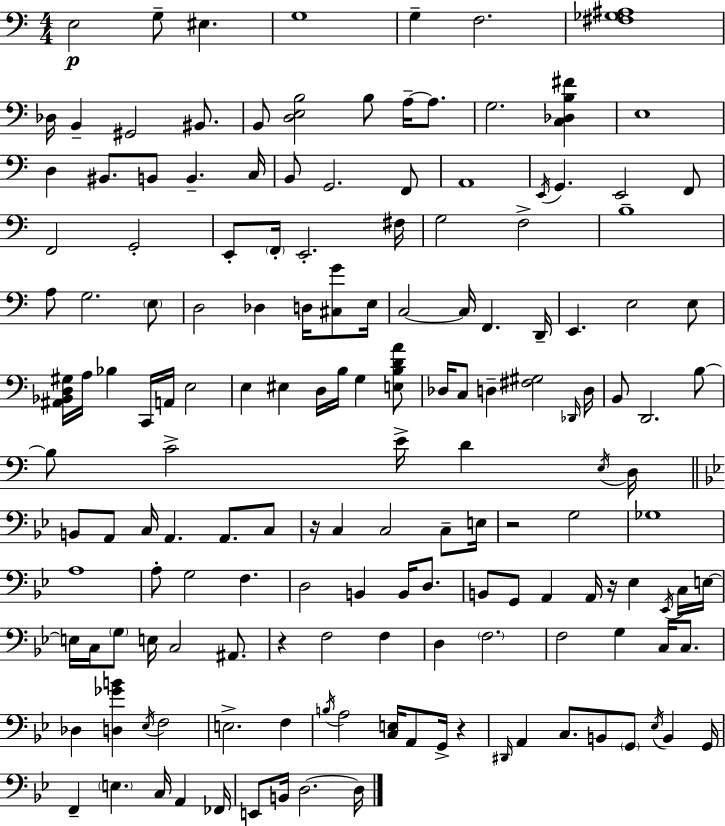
X:1
T:
M:4/4
L:1/8
K:Am clef=bass
!p!E,4 !tenuto!G, ^E,3 | G,8 | !tenuto!G,2 F,6 | [^F,_G,^A,]8 |
_D,/2 !tenuto!B,,2 ^G,,4 ^B,,3/2 | B,, [D,E,B,]4 B, !tenuto!A,/2- A,3/2 | G,6 [C,_D,B,^F]2 | E,8 |
D,2 ^B,,3/2 =B,, !tenuto!=B,,3 C,/2 | B,, G,,6 F,, | A,,8 | {/E,,/2} G,,3 E,,4 F,, |
F,,4 .G,,4 | .E,, .F,,/2 .E,,6 ^F,/2 | G,4 !accent!F,4 | !tenuto!B,8 |
A, G,6 E, | D,4 _D,2 =D,/2 [^C,G] E,/2 | C,4- C,/2 F,,3 !tenuto!D,,/2 | E,,3 E,4 E, |
[^A,,_B,,D,^G,]/2 =A,/2 _B,2 C,,/2 =A,,/2 E,4 | E,2 ^E,2 D,/2 B,/2 G,2 [=E,B,DA] | _D,/2 C, !tenuto!=D,2 [^F,^G,]4 {_D,,/2} =D,/2 | B,, D,,6 B,- |
B, !accent!C4 !accent!E/2 D2 {/E,/2} D,/2 ||
K:Bb clef=bass
=B,, A,, C,/2 A,,3 A,,3/2 C, | z/2 C,2 C,4 !tenuto!C, =E,/2 | z4 G,4 | _G,8 |
A,8 | .A, G,4 F,3 | D,4 =B,,2 =B,,/2 D,3/2 | =B,, G,, A,,2 A,,/2 z/2 E,2 {/E,,/2} C,/2 =E,/2- |
=E,/2 C,/2 G, =E,/2 C,4 ^A,,3/2 | z2 F,4 F,2 | D,2 F,6 | F,4 G,2 C,/2 C,3/2 |
_D,2 [=D,_G=B]2 {/E,/2} F,4 | !accent!=E,6 F,2 | {/=B,/2} A,4 [C,=E,]/2 A,, !accent!G,,/2 z2 | {^D,,/2} A,,2 C,3/2 =B,, G,, {/E,/2} =B,,2 G,,/2 |
!tenuto!F,,2 =E,3 C,/2 A,,2 _F,,/2 | =E,, =B,,/2 D,6- D,/2 |]